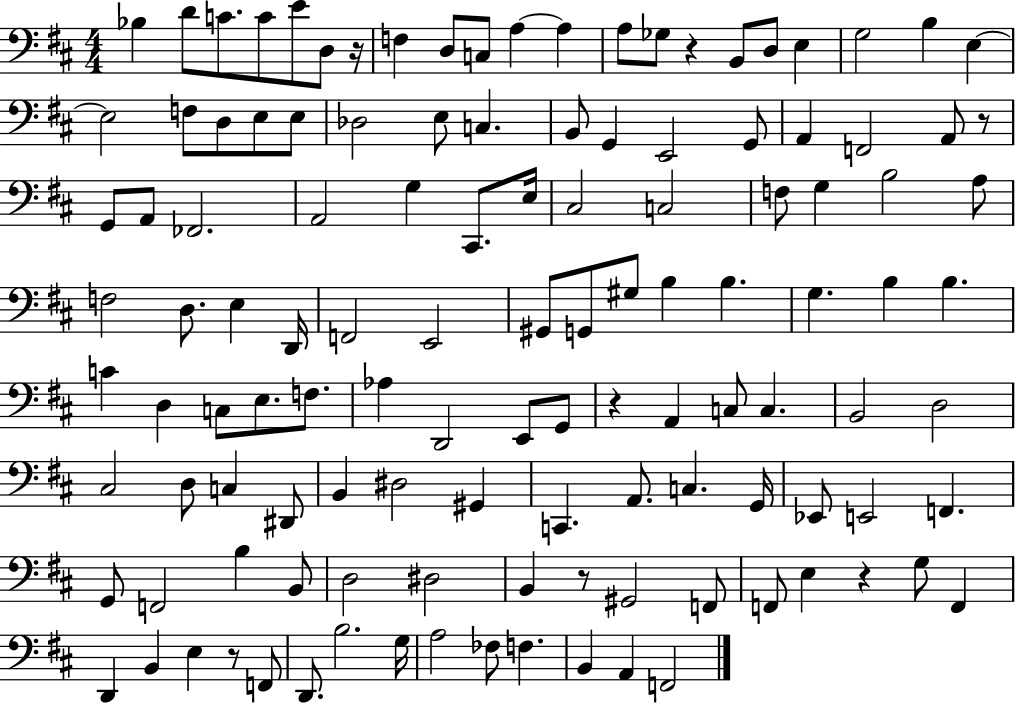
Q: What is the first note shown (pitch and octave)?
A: Bb3